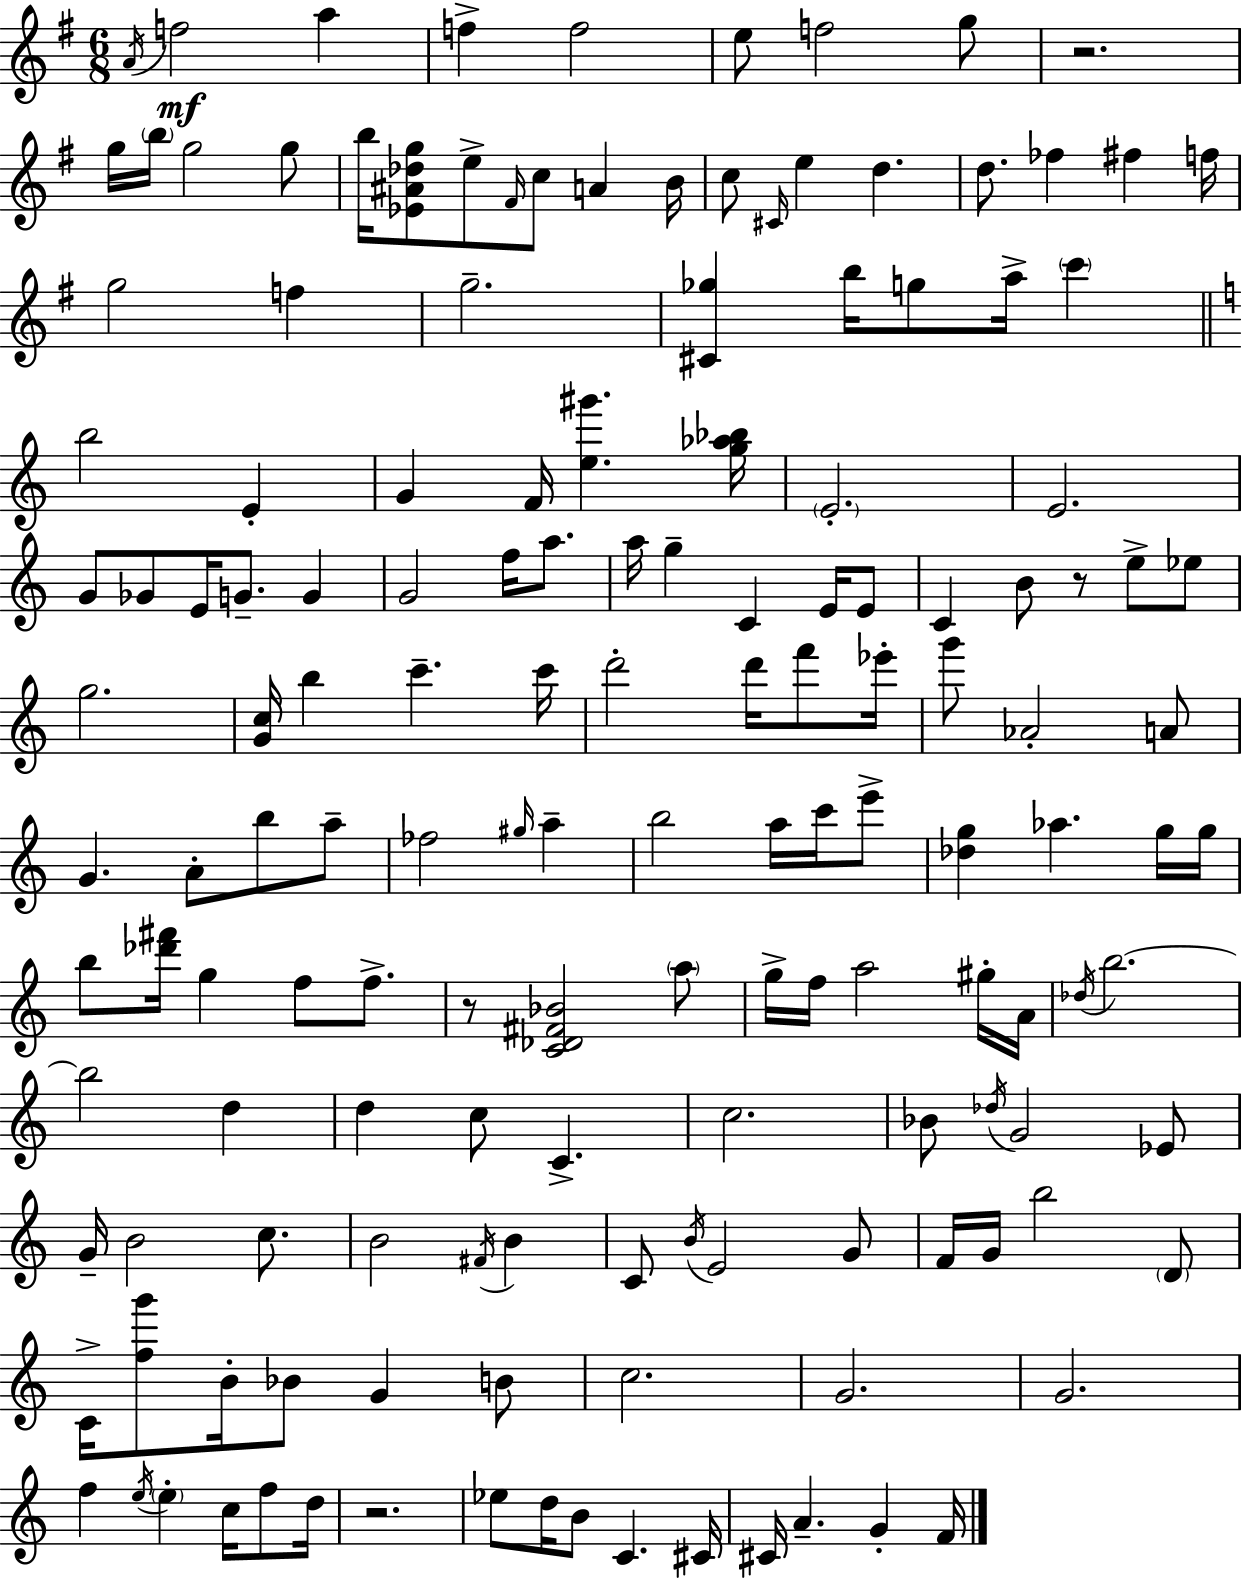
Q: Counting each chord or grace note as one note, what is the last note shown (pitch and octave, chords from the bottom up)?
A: F4